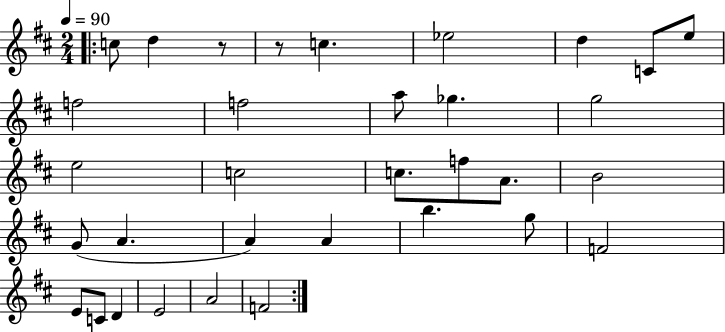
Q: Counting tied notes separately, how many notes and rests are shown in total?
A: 33